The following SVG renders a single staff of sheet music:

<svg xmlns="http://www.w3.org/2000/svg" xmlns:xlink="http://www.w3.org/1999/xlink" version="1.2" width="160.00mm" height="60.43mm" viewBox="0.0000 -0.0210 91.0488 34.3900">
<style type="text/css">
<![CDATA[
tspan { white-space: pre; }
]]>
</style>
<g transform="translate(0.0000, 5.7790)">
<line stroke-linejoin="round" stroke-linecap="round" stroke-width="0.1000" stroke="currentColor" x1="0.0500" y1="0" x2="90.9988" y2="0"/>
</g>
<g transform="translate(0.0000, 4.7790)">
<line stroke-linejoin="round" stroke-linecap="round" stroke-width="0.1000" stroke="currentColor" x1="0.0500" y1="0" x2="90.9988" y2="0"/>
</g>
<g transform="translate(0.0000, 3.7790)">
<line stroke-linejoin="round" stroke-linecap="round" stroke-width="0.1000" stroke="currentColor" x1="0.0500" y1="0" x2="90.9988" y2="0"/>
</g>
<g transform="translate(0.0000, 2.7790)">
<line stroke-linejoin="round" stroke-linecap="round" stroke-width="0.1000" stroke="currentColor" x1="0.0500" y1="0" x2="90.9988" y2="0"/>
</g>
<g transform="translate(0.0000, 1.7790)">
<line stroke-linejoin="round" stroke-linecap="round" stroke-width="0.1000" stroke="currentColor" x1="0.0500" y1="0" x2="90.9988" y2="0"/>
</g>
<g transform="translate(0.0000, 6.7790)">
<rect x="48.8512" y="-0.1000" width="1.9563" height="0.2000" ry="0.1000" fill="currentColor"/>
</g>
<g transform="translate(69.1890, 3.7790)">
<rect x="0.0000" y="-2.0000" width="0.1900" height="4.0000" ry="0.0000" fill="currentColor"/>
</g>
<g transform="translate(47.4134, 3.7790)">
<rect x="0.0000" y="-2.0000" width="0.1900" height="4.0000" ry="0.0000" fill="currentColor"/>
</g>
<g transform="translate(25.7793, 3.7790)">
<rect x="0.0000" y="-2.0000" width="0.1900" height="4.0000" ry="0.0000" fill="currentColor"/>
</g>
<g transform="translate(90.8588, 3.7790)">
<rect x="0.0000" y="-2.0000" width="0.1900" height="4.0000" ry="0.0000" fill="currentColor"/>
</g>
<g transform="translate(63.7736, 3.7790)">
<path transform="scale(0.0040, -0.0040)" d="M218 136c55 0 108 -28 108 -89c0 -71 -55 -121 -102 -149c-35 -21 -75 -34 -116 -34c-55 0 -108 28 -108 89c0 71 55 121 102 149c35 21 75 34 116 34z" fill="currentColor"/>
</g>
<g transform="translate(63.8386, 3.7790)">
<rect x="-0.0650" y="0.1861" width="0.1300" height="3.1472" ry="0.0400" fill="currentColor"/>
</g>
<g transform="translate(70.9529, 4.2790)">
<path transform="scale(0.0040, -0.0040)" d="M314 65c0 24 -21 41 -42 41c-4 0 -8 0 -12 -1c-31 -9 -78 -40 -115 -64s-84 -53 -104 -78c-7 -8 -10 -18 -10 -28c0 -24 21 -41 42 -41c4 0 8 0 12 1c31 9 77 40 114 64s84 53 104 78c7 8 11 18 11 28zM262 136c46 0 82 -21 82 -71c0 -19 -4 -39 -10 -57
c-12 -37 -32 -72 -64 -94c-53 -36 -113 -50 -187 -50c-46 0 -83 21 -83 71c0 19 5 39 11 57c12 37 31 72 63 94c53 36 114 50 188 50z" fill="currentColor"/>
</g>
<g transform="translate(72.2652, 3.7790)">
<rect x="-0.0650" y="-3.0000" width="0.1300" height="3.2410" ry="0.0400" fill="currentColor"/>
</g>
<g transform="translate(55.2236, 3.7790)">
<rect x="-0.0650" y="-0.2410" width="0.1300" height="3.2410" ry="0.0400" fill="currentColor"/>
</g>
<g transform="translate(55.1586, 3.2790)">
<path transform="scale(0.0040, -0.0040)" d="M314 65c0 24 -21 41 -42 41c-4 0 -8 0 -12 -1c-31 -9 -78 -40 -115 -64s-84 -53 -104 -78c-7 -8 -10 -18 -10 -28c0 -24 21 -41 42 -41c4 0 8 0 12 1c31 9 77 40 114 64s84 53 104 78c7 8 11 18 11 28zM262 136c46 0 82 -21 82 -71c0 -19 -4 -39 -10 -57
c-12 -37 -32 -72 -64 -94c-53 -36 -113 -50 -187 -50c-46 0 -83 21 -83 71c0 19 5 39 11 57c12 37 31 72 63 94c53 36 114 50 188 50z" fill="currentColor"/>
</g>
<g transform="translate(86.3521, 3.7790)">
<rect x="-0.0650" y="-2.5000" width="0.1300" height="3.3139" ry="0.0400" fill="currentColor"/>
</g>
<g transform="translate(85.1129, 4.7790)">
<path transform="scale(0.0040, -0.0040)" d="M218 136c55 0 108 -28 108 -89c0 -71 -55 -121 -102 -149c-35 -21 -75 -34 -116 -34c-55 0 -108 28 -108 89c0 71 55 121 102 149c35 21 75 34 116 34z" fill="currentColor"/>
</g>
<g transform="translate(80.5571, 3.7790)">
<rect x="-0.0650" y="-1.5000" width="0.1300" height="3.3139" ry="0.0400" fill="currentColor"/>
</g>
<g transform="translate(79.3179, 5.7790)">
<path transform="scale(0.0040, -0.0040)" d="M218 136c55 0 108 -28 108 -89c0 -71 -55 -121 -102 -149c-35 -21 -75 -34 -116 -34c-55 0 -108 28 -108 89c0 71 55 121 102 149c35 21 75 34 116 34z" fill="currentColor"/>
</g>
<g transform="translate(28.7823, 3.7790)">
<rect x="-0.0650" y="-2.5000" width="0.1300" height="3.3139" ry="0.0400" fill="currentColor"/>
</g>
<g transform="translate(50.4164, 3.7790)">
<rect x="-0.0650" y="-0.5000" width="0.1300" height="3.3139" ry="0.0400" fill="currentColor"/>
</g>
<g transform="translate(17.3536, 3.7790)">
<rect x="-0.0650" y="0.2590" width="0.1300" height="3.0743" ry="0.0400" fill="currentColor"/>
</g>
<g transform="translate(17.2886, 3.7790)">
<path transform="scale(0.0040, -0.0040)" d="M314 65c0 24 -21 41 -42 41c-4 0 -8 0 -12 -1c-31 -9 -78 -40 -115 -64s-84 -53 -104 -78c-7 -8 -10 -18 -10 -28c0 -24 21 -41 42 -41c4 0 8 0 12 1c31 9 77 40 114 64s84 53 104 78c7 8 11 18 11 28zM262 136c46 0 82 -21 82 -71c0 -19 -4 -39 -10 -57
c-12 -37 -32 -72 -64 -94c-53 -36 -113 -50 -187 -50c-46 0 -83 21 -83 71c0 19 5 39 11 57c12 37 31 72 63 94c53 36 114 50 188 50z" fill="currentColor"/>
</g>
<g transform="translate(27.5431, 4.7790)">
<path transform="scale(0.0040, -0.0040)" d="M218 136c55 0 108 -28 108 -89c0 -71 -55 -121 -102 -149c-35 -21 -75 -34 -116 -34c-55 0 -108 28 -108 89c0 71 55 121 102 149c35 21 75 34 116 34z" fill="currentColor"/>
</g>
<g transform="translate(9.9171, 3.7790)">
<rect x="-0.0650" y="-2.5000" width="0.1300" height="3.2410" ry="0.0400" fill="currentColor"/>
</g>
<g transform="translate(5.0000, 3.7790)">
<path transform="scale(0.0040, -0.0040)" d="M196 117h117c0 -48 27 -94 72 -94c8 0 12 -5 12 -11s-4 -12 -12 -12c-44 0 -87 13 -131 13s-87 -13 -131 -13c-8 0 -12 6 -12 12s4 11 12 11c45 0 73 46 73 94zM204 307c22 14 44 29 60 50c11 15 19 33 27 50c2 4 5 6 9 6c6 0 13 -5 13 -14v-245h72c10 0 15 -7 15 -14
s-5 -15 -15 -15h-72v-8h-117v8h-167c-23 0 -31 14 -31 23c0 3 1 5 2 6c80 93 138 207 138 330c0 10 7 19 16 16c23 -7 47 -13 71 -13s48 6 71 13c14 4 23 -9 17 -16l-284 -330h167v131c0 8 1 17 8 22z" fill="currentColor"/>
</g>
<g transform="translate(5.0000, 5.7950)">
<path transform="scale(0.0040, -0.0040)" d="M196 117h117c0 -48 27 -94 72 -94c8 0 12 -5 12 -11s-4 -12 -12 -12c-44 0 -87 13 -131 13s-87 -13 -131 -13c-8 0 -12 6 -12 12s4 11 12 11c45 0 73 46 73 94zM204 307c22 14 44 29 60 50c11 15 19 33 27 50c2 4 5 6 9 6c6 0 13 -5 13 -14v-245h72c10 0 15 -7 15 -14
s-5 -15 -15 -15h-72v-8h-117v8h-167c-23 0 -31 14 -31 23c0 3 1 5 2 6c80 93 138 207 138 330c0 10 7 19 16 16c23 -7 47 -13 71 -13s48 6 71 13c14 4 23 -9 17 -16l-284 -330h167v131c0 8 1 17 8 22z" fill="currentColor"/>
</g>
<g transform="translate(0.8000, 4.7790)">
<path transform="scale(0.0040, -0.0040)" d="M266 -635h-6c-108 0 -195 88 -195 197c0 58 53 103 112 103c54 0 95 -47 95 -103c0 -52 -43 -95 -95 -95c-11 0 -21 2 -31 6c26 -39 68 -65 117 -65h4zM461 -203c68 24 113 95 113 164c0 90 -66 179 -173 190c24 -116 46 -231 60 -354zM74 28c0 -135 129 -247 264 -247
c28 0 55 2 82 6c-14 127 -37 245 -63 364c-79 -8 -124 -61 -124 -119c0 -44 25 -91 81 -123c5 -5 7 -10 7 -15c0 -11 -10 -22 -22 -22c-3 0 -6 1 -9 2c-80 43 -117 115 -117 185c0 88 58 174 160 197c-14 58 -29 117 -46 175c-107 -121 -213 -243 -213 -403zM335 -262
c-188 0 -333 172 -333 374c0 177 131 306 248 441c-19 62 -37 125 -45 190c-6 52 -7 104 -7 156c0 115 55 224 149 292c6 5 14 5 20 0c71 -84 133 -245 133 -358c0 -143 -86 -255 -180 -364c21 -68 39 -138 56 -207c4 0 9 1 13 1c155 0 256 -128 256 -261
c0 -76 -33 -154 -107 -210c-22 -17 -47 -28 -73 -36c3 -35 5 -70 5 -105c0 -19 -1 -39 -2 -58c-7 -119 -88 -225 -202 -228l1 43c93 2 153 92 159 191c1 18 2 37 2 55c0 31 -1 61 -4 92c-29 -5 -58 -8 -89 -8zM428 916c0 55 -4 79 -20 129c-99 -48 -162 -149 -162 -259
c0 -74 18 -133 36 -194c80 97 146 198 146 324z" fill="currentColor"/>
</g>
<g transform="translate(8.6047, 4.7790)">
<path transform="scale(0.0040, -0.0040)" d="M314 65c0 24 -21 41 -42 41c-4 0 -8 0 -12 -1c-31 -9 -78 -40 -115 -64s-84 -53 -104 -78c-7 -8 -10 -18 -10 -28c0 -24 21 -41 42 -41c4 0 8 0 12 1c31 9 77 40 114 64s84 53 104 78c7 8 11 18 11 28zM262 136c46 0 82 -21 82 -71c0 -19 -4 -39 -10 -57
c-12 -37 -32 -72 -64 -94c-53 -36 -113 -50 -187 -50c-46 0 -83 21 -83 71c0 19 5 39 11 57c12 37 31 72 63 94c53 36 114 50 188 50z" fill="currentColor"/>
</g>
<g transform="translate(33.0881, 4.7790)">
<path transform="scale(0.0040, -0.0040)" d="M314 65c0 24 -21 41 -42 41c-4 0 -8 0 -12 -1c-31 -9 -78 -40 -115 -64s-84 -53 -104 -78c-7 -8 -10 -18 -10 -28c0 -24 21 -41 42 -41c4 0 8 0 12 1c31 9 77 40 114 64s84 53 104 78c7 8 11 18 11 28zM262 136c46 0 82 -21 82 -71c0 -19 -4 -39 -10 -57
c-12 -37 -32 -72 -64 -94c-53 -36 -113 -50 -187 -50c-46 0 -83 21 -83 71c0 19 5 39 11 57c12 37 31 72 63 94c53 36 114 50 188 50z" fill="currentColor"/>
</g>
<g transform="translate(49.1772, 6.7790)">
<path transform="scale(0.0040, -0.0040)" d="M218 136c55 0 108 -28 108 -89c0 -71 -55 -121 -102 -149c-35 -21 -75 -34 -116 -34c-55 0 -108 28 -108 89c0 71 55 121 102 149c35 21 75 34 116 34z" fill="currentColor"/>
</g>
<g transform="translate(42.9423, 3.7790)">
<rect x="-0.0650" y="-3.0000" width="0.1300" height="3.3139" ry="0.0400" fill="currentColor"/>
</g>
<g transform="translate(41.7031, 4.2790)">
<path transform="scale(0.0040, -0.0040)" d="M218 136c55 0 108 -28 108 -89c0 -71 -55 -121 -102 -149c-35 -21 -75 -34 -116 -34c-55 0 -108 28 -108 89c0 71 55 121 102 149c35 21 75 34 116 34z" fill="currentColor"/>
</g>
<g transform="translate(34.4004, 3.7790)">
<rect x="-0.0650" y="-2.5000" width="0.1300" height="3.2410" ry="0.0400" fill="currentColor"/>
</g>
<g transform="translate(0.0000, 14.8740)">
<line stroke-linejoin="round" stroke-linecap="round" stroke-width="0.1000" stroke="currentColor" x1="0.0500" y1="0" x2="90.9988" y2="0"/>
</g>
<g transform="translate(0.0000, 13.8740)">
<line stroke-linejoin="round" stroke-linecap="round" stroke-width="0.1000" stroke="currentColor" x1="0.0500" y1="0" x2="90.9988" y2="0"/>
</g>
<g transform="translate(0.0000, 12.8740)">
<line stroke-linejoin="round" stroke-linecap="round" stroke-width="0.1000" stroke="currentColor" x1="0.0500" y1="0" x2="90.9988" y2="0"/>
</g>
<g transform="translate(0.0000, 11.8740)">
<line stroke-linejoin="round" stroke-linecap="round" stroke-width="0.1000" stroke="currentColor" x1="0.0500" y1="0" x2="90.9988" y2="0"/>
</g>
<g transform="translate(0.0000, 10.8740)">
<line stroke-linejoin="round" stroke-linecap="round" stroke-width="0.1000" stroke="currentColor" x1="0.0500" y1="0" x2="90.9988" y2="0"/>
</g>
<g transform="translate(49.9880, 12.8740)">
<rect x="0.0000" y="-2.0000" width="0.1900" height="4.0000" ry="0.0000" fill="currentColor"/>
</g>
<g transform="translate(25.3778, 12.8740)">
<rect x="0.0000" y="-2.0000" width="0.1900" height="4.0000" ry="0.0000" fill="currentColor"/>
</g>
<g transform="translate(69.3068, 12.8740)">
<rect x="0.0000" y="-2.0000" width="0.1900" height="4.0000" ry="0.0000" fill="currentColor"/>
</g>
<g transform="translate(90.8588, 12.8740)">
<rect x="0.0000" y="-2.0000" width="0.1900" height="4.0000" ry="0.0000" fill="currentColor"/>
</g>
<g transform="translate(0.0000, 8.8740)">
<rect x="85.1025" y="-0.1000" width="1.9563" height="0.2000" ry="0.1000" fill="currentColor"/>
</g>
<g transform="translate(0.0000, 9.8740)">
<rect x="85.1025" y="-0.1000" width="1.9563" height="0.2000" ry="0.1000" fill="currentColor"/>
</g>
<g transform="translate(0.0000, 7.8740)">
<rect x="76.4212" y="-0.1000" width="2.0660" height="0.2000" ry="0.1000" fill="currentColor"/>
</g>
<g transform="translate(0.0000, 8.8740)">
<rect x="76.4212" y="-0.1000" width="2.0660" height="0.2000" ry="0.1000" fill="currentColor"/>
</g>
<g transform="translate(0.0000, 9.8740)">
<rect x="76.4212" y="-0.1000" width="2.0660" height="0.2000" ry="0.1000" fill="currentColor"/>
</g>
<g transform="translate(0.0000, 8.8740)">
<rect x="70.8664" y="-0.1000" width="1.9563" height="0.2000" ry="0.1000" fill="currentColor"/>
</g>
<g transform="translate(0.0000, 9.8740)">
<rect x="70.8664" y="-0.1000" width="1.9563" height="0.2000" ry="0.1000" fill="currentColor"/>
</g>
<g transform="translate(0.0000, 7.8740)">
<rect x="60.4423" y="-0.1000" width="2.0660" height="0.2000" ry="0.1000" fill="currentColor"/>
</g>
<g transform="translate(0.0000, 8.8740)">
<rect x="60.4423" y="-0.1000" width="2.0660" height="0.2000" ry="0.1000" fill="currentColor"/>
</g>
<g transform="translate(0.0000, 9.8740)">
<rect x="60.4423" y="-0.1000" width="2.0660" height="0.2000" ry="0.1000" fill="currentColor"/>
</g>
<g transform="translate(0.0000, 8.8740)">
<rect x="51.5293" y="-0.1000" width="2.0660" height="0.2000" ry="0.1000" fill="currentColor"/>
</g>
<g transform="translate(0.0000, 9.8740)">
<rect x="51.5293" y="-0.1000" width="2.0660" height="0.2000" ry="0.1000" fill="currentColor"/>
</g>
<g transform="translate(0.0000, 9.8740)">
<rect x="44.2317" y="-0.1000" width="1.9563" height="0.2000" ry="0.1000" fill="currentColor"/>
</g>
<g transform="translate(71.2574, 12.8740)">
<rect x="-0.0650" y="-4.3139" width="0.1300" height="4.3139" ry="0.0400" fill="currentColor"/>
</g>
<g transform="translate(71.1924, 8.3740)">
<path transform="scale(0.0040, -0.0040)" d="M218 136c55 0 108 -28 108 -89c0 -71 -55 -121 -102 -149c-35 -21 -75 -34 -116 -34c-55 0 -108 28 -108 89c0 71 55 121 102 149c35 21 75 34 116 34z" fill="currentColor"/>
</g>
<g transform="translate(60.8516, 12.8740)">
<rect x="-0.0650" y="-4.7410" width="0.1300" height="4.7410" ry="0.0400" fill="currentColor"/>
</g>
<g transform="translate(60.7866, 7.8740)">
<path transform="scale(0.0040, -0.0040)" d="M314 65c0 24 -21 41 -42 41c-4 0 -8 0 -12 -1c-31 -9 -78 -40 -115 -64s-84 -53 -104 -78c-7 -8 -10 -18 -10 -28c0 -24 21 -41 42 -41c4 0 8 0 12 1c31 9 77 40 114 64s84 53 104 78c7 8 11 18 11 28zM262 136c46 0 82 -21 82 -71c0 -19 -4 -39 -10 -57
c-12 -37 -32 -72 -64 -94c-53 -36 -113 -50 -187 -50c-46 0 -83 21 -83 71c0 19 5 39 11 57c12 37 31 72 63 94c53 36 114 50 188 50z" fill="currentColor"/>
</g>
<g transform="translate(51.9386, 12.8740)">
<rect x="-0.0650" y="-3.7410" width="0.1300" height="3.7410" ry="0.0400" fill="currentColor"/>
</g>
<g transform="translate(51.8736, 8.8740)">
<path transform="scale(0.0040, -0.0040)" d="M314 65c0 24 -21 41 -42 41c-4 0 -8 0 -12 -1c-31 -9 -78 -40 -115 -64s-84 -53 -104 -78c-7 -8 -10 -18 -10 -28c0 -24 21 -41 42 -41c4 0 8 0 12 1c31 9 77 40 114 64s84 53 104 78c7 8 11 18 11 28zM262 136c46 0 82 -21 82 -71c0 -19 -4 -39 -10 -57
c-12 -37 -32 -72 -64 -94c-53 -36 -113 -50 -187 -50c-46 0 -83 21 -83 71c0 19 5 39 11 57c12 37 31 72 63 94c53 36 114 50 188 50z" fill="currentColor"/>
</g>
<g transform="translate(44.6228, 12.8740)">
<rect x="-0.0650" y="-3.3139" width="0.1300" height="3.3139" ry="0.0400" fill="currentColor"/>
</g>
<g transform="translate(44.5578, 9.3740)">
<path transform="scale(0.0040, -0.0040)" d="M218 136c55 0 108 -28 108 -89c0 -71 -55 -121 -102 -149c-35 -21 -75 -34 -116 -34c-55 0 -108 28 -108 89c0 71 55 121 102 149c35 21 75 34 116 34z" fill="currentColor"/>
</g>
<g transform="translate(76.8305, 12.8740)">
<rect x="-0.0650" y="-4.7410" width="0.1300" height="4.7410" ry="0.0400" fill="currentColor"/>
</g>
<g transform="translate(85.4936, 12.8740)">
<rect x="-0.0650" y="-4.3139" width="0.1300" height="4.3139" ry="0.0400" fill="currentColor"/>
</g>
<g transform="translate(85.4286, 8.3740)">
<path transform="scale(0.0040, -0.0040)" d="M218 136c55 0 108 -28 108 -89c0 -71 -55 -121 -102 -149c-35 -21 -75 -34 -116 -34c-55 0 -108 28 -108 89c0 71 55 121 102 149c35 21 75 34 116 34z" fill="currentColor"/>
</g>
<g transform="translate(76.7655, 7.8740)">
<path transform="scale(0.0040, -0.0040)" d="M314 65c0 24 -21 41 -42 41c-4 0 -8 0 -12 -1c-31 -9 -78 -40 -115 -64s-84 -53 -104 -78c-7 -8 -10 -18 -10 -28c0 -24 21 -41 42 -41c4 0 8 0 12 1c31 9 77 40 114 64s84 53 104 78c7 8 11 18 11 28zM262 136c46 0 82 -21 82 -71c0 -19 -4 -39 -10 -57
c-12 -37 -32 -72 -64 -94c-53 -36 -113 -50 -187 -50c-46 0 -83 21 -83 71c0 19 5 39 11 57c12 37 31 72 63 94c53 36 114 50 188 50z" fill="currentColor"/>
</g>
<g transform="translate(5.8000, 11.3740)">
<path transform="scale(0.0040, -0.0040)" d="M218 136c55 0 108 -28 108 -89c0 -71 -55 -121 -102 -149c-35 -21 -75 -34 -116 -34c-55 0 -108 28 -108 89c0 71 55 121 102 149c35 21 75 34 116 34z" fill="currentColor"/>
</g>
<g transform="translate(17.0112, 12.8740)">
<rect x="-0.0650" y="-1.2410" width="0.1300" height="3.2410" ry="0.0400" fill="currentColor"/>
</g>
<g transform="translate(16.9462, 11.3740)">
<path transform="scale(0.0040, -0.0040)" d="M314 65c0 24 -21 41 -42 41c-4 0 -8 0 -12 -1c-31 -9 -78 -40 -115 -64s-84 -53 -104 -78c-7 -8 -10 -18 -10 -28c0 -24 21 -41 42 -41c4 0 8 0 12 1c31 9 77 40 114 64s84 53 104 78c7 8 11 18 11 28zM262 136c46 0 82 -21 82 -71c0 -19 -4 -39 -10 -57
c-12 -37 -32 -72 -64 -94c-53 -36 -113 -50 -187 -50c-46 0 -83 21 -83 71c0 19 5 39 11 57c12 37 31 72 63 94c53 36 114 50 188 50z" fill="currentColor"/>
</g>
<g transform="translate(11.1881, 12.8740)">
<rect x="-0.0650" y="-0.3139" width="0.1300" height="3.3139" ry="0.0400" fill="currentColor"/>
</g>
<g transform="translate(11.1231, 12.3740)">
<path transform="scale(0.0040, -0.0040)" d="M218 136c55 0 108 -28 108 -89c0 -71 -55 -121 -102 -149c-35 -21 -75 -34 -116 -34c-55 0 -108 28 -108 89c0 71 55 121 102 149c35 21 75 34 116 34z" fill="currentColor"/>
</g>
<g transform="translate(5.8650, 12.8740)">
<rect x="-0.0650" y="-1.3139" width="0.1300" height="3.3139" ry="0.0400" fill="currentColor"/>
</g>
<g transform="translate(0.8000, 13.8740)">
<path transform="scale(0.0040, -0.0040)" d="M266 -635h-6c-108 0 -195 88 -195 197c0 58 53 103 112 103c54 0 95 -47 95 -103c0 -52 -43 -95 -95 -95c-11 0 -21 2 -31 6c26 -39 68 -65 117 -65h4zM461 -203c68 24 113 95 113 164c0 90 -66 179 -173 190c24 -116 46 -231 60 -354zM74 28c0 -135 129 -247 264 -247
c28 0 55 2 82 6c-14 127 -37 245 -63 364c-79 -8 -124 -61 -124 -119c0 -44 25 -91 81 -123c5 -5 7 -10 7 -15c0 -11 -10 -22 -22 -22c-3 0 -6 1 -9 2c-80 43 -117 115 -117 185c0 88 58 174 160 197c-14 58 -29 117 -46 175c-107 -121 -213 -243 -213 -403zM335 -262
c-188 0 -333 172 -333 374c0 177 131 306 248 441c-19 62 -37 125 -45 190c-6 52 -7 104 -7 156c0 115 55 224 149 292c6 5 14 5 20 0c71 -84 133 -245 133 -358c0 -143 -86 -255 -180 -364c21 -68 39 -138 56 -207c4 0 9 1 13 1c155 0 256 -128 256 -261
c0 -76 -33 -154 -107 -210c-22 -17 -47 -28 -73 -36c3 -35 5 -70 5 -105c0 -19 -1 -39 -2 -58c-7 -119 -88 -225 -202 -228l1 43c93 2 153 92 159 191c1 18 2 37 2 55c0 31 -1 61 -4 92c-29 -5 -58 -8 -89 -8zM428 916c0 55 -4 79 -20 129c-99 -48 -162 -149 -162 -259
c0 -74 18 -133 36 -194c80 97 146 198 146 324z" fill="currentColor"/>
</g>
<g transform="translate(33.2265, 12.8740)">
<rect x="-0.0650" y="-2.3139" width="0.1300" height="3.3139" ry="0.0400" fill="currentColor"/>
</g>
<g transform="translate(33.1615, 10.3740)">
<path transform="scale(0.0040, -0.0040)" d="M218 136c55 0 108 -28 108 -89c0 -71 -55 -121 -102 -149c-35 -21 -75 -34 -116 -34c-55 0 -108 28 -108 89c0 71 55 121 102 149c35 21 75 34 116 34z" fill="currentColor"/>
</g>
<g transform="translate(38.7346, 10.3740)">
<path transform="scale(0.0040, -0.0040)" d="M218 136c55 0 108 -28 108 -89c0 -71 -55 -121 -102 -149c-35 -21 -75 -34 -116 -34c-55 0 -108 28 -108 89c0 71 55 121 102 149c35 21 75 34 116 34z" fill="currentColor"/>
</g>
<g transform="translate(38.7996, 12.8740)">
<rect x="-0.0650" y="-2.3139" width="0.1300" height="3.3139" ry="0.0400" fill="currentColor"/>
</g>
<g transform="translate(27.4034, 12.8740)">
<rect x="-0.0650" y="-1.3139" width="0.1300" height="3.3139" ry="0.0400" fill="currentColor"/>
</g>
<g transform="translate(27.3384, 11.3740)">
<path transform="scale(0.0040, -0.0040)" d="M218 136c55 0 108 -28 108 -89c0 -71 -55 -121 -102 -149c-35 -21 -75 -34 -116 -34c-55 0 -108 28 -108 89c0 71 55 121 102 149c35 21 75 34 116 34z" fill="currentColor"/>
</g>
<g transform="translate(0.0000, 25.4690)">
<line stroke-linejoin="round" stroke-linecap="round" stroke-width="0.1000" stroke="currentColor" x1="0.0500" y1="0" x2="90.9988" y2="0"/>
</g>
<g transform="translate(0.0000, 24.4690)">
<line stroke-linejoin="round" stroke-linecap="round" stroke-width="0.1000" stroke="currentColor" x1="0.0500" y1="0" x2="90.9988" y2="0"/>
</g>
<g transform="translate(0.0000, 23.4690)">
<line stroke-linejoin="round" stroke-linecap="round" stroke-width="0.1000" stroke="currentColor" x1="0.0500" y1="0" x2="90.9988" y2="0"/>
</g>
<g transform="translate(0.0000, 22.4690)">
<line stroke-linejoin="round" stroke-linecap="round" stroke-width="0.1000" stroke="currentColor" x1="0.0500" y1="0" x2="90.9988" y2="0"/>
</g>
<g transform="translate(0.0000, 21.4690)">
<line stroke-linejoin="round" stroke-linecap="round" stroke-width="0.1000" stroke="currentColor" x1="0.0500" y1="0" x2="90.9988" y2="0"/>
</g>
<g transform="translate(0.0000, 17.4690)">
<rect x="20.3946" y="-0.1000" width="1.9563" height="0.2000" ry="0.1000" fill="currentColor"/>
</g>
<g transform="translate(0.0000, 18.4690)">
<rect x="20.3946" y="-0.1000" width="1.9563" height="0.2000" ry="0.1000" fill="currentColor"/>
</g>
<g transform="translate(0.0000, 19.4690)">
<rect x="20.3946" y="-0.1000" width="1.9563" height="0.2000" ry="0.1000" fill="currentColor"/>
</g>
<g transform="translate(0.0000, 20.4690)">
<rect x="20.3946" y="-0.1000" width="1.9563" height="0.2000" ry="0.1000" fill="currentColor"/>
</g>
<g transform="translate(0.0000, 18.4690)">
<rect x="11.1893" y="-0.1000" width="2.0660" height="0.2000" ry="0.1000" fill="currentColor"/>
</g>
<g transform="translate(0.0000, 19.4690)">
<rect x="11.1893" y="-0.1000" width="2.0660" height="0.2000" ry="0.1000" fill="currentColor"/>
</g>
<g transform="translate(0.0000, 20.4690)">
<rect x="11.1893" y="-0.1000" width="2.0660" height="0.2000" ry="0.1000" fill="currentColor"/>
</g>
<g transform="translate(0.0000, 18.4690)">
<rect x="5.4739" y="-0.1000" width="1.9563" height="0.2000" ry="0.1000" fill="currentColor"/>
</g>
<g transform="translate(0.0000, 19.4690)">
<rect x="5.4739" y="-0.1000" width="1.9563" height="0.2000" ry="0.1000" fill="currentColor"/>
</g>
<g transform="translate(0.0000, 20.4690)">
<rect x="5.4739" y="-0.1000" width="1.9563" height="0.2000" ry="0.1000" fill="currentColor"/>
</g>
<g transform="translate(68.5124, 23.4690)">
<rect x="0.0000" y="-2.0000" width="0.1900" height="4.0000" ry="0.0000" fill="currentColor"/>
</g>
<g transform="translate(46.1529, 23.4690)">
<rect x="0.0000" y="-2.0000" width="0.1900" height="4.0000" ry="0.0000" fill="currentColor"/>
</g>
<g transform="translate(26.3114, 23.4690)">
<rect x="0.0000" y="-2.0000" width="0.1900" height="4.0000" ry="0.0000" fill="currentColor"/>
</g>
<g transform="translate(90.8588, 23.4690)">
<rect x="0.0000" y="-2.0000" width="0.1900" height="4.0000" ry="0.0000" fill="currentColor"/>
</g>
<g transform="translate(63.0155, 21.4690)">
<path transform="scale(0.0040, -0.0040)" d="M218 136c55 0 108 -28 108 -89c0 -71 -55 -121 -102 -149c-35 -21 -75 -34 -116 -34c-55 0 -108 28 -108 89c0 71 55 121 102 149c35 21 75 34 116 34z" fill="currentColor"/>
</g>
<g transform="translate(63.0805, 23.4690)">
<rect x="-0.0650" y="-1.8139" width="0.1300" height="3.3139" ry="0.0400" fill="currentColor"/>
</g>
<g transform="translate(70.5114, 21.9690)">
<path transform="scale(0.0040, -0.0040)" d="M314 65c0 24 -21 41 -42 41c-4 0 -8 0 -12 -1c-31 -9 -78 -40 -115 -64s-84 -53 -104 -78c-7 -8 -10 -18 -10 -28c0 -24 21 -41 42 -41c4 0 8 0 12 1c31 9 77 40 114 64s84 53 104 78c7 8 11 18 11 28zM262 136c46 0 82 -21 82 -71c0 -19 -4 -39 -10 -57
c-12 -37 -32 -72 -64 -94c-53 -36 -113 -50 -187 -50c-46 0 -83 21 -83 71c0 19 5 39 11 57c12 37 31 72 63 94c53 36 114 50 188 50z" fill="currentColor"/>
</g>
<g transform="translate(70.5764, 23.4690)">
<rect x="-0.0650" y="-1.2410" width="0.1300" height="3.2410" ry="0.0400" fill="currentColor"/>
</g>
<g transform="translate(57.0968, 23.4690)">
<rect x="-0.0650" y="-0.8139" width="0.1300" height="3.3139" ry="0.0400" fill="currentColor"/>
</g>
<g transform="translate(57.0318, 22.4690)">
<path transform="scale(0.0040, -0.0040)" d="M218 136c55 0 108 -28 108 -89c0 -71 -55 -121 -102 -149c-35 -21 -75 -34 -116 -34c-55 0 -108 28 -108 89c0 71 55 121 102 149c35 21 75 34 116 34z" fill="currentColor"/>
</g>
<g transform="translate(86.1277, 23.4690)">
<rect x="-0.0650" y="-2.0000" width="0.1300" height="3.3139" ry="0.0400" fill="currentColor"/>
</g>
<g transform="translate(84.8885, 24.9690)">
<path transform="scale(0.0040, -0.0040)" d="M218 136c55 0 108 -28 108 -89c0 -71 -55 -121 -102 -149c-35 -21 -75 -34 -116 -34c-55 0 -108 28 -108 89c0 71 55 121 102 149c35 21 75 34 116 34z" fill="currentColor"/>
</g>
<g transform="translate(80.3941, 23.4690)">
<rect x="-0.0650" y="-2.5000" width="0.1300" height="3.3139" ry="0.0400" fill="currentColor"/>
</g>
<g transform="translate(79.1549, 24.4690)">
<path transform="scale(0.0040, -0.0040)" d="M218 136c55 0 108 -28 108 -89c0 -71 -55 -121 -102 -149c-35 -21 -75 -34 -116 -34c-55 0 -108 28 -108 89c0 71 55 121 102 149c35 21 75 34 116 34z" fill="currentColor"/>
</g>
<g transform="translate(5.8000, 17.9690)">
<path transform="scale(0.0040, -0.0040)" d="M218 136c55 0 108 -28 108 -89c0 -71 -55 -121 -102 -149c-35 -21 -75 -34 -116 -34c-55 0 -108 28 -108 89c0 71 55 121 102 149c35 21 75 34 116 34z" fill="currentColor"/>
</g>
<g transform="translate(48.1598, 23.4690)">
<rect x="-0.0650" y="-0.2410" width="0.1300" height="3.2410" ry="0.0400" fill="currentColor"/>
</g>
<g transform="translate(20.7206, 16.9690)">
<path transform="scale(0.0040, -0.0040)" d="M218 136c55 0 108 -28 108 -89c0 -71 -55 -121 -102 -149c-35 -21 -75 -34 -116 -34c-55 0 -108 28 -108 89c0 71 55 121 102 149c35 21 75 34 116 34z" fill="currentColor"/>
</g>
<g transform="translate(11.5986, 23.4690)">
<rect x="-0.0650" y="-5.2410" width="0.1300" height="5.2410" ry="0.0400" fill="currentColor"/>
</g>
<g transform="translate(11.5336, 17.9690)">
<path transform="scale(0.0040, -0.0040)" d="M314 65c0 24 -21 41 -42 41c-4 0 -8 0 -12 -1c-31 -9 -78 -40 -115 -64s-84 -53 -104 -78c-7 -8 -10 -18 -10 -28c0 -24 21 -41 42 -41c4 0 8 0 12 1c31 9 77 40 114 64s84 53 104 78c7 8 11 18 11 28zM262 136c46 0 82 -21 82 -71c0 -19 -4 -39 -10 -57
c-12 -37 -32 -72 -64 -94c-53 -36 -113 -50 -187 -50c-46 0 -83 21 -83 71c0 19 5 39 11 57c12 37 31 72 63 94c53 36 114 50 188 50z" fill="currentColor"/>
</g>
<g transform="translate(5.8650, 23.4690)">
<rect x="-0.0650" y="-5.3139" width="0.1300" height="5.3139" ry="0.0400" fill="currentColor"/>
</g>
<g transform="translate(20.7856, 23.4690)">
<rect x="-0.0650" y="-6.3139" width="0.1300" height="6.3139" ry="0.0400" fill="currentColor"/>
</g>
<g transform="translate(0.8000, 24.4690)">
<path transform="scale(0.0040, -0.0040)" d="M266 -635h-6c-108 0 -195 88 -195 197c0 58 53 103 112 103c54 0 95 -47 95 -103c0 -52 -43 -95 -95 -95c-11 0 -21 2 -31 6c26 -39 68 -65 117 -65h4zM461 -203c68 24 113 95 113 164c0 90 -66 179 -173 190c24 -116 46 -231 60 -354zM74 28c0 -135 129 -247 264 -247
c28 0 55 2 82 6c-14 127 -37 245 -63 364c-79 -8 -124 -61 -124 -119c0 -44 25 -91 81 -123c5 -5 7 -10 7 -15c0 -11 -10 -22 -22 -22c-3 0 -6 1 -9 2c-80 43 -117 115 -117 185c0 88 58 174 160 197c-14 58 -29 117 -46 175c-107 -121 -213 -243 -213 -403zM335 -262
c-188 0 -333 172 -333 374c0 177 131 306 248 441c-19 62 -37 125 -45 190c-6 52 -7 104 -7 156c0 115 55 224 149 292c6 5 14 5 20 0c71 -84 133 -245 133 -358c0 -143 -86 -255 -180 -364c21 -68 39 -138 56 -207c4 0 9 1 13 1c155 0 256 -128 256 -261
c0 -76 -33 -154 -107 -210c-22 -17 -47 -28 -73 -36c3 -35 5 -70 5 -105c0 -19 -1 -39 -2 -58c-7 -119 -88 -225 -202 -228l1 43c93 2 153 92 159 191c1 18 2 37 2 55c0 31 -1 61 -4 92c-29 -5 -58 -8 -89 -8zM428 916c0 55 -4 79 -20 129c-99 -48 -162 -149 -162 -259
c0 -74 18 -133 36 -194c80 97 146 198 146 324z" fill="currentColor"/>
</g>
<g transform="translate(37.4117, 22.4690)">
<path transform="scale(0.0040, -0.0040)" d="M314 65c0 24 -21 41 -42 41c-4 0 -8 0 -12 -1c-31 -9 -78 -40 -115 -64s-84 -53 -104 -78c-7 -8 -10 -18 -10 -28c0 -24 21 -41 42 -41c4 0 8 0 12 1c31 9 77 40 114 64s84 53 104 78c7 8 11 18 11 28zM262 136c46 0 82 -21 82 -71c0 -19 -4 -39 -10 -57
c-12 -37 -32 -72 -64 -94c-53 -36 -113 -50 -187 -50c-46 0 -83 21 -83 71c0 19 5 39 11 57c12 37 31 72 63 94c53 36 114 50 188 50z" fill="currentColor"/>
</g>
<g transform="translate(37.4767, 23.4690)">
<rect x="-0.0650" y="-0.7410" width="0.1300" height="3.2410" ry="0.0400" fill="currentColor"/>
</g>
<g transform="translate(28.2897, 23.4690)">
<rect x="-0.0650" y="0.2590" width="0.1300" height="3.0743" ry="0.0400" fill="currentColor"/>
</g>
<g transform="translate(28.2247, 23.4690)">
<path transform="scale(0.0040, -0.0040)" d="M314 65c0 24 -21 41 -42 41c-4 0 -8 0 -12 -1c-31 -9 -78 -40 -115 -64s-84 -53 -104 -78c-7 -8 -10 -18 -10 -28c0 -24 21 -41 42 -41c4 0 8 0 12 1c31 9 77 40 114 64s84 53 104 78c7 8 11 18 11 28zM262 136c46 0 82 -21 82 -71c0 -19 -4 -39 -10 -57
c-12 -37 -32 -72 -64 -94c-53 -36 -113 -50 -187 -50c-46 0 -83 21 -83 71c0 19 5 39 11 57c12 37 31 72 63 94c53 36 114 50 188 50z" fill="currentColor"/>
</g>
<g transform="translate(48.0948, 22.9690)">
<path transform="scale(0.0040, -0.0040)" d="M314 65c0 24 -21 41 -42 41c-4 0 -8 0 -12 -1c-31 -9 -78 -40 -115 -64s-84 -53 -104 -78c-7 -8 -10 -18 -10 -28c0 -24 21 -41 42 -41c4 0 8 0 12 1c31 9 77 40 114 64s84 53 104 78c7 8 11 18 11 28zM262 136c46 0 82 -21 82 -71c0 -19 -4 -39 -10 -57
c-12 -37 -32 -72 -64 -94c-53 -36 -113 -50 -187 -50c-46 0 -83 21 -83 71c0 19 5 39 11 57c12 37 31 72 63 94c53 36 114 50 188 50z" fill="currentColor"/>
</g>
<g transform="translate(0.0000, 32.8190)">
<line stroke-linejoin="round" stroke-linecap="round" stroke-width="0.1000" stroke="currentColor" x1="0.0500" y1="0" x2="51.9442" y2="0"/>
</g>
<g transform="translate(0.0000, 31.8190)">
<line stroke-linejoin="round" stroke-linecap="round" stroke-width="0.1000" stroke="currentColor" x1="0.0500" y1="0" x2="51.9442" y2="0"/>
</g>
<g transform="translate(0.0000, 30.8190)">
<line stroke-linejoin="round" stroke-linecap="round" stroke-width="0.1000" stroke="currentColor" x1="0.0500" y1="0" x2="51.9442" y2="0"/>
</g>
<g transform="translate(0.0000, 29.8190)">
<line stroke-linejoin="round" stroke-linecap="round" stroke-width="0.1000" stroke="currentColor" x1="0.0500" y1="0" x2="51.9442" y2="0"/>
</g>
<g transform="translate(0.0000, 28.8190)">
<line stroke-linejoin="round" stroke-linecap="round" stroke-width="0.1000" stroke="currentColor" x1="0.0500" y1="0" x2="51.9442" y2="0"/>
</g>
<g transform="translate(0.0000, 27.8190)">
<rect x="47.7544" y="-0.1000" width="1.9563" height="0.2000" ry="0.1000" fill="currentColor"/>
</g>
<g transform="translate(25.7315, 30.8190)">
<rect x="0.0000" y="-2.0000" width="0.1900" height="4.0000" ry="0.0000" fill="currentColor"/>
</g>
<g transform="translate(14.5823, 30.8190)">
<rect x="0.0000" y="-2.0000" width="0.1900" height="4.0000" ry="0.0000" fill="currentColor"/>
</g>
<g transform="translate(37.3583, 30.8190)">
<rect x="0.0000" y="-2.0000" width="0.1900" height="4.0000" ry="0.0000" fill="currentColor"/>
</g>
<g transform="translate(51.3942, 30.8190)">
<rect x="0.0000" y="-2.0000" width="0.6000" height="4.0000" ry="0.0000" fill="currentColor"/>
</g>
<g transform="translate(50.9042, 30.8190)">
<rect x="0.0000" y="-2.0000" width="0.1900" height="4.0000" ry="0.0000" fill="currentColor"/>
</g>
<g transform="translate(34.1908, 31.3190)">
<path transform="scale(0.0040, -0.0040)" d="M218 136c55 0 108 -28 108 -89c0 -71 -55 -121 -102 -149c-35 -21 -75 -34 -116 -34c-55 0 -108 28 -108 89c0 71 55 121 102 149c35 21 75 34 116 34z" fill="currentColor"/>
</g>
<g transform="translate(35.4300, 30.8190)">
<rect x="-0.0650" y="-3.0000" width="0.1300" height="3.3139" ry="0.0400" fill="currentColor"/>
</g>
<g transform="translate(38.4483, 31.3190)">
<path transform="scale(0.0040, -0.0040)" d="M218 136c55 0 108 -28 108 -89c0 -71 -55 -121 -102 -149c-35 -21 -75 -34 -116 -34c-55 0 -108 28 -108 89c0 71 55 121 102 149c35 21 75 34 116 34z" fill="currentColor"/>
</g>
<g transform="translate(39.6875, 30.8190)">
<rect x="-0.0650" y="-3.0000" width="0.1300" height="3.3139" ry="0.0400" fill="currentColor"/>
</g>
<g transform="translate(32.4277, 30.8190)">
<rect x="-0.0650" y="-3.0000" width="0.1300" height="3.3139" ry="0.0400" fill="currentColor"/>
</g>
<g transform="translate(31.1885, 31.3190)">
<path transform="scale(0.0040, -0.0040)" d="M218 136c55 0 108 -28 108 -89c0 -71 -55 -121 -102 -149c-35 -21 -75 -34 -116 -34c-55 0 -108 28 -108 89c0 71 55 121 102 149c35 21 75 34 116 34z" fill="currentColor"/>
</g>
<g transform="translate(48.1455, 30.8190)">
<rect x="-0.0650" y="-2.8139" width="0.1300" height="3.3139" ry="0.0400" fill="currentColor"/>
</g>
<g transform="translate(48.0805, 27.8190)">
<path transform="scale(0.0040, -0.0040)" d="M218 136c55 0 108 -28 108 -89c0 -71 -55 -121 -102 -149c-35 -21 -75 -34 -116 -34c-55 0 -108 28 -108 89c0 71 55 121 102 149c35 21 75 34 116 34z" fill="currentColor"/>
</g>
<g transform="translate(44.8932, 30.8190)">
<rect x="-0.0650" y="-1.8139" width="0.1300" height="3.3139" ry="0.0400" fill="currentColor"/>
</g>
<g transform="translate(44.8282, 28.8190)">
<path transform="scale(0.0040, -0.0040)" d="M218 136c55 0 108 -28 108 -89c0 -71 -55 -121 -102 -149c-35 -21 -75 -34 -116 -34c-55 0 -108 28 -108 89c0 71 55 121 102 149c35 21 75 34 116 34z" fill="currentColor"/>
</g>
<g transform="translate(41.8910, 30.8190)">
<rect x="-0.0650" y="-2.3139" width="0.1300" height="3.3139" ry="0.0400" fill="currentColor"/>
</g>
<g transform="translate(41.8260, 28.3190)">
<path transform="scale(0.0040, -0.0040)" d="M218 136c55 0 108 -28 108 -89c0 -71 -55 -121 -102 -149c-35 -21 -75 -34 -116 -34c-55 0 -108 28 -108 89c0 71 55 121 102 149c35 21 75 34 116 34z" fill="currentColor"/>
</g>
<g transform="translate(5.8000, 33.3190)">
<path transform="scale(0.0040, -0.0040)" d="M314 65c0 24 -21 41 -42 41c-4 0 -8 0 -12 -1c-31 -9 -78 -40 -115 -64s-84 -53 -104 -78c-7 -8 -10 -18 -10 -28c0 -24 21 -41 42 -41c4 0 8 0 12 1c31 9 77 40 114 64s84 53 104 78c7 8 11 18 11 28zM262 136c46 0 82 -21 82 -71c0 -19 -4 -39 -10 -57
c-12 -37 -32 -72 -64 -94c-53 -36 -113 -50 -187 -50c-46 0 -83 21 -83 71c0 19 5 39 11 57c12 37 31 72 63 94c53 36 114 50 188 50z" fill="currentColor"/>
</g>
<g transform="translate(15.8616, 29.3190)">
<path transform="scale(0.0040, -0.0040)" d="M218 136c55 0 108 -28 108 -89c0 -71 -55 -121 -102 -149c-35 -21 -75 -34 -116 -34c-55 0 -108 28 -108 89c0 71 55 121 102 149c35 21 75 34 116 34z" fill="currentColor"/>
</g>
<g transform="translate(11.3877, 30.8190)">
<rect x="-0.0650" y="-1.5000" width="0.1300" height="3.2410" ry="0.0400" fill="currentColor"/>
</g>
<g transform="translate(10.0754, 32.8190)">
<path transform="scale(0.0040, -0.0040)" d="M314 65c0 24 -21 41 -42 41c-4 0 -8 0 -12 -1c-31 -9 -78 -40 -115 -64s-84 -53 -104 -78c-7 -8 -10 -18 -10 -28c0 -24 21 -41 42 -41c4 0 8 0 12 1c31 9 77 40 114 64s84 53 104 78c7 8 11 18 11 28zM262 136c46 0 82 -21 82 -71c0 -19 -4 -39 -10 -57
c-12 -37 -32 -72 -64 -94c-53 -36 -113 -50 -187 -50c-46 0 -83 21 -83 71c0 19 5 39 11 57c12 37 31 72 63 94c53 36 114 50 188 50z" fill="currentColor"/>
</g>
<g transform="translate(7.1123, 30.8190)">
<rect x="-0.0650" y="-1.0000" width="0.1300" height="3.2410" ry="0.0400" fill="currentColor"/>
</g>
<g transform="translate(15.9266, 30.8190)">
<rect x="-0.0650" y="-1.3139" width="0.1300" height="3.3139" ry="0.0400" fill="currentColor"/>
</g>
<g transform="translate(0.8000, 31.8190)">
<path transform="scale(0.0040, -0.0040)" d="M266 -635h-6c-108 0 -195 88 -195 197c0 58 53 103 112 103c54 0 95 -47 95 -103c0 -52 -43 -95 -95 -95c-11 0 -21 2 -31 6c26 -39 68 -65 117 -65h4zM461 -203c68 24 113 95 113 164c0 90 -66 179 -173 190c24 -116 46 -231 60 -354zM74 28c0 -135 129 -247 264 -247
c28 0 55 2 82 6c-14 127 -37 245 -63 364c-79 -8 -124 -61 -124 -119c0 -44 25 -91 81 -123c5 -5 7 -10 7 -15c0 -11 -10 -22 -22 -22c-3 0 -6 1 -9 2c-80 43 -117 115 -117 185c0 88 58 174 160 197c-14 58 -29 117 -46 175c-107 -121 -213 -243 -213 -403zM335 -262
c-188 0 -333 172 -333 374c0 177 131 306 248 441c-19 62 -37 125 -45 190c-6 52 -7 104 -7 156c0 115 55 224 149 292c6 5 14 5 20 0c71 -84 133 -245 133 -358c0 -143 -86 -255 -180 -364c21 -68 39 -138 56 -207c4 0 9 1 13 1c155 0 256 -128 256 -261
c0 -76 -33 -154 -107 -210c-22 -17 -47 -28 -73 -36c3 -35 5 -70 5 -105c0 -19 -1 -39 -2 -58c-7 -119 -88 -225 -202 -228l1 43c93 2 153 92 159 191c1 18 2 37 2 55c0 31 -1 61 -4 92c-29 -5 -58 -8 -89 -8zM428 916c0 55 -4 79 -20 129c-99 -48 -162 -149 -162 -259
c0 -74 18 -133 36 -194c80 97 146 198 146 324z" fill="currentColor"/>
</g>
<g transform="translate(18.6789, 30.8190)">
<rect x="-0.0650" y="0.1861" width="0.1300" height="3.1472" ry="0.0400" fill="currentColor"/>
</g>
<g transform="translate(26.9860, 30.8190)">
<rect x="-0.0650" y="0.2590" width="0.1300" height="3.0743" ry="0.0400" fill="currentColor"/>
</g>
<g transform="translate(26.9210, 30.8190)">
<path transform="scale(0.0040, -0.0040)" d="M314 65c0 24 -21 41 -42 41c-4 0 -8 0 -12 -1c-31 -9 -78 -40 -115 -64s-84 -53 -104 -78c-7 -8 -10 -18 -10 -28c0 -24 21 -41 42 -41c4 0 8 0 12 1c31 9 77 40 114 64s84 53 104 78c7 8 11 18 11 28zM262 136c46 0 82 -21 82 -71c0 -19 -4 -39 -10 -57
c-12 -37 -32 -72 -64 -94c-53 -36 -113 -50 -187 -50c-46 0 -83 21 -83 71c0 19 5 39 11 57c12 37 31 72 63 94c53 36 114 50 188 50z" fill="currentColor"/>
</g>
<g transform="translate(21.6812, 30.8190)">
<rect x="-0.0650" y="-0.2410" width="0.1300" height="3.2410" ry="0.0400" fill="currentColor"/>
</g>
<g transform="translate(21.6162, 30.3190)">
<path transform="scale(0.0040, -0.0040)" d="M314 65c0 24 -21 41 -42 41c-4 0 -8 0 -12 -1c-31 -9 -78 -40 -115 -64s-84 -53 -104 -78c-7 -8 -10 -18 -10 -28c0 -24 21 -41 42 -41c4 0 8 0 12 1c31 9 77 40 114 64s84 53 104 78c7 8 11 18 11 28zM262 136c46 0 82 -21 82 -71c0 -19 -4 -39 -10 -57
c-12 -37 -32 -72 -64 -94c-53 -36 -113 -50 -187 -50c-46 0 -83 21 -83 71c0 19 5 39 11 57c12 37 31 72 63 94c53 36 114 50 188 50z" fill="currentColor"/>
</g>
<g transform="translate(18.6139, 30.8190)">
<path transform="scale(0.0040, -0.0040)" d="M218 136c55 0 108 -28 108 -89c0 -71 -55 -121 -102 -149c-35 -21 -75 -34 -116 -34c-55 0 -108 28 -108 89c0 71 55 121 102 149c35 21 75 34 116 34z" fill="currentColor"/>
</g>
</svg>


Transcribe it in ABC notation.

X:1
T:
M:4/4
L:1/8
K:C
G4 B4 | G2 G4 A2 | C2 c4 B2 | A4 E2 G2 |
e2 c2 e4 | e2 g2 g2 b2 | c'4 e'4 | d'2 e'4 d'2 |
f'2 f'4 a'2 | B4 d4 | c4 d2 f2 | e4 G2 F2 |
D4 E4 | e2 B2 c4 | B4 A2 A2 | A2 g2 f2 a2 |]